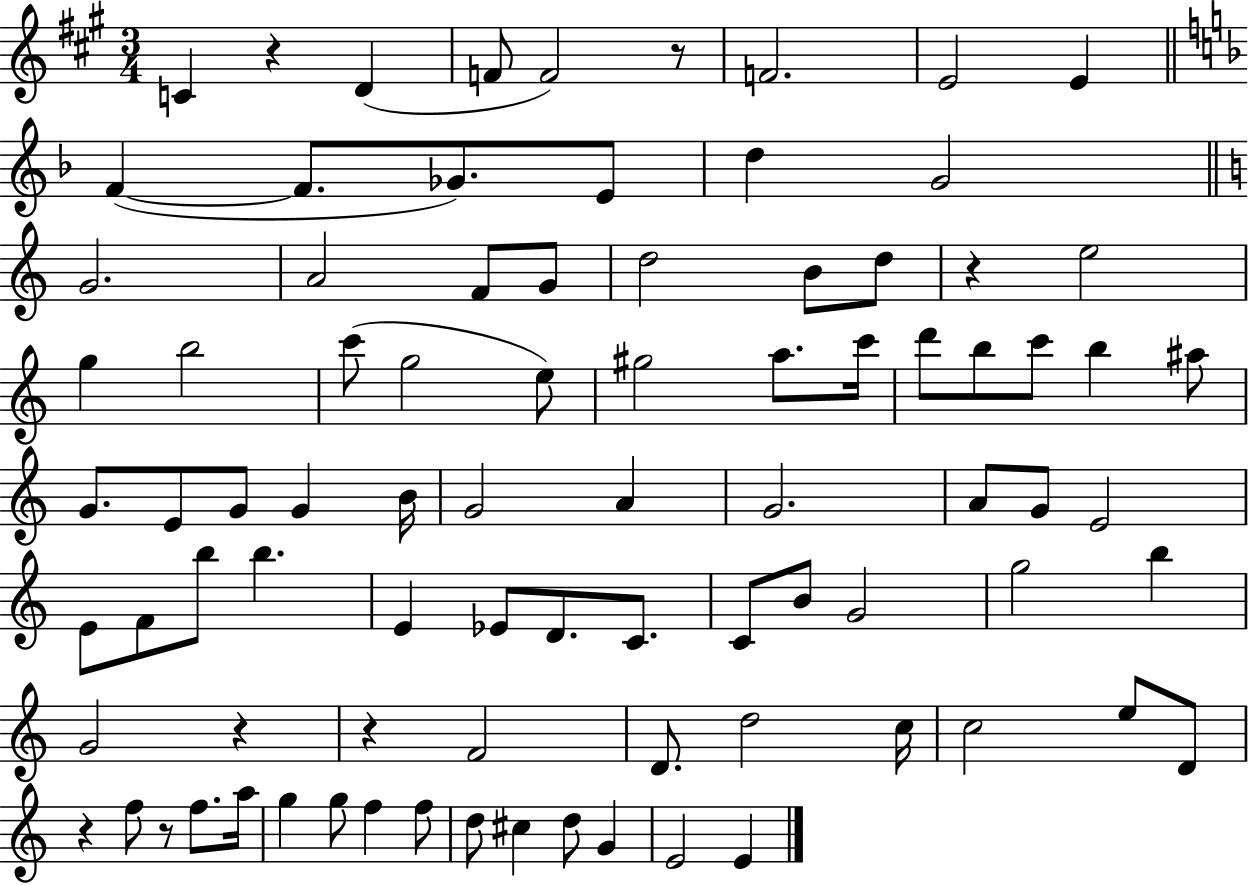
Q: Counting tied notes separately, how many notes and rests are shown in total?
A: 86